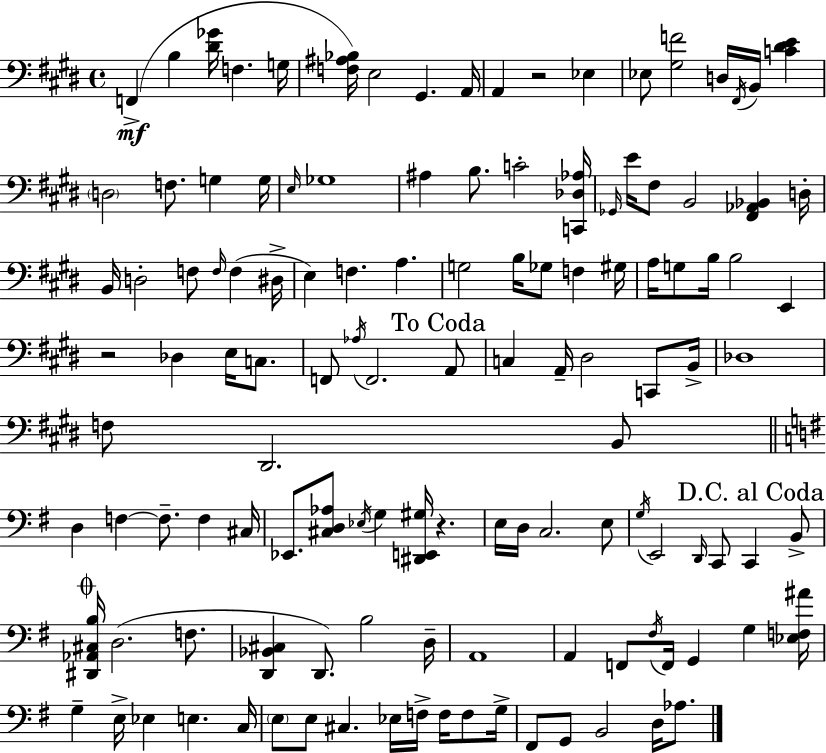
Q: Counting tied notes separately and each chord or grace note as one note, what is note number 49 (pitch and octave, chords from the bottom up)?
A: G3